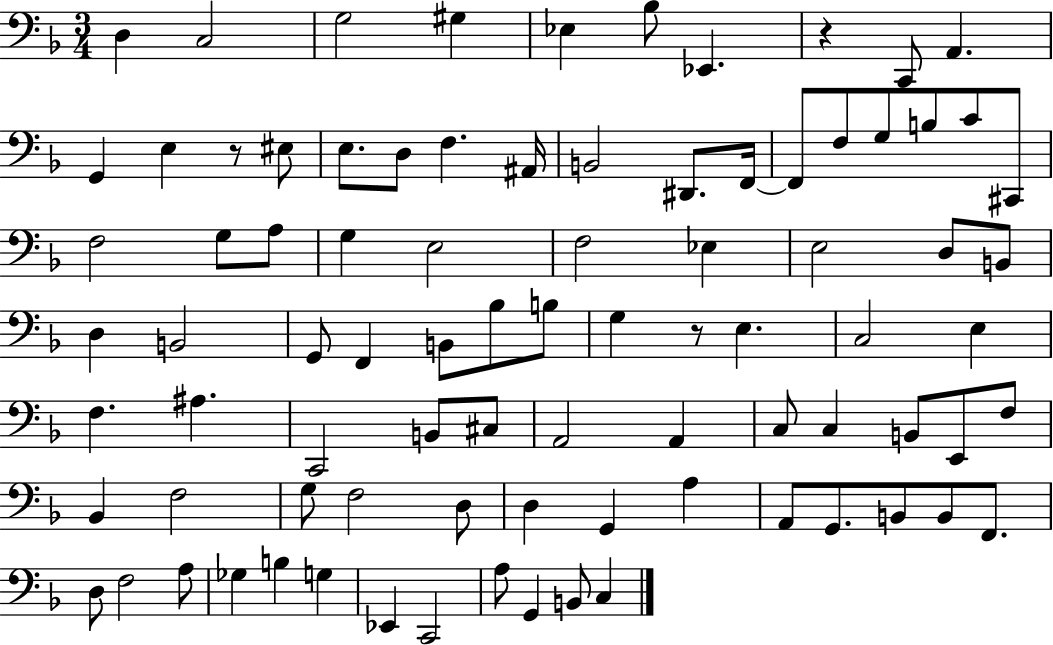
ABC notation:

X:1
T:
M:3/4
L:1/8
K:F clef=bass
D,2 C,4 | G,4 ^G,2 | _E,2 B, _E,,3 | z2 C,, A,,3 |
G,,2 E,2 z ^E, | E,3/2 D, F,3 ^A,,/2 | =B,,4 ^D,,3/2 F,,/2- | F,, F, G, =B, C ^C,, |
F,4 G, A, | G,2 E,4 | F,4 _E,2 | E,4 D, =B,, |
D,2 =B,,4 | G,, F,,2 =B,, _B, =B, | G,2 z E,3 | C,4 E,2 |
F,3 ^A,3 | C,,4 =B,, ^C, | A,,4 A,,2 | C, C,2 =B,, E,, F, |
B,,2 F,4 | G, F,4 D, | D,2 G,,2 A,2 | A,, G,,3/2 =B,, =B,, F,,3/2 |
D, F,4 A, | _G,2 =B,2 =G,2 | _E,,2 C,,4 | A, G,,2 =B,, C,2 |]